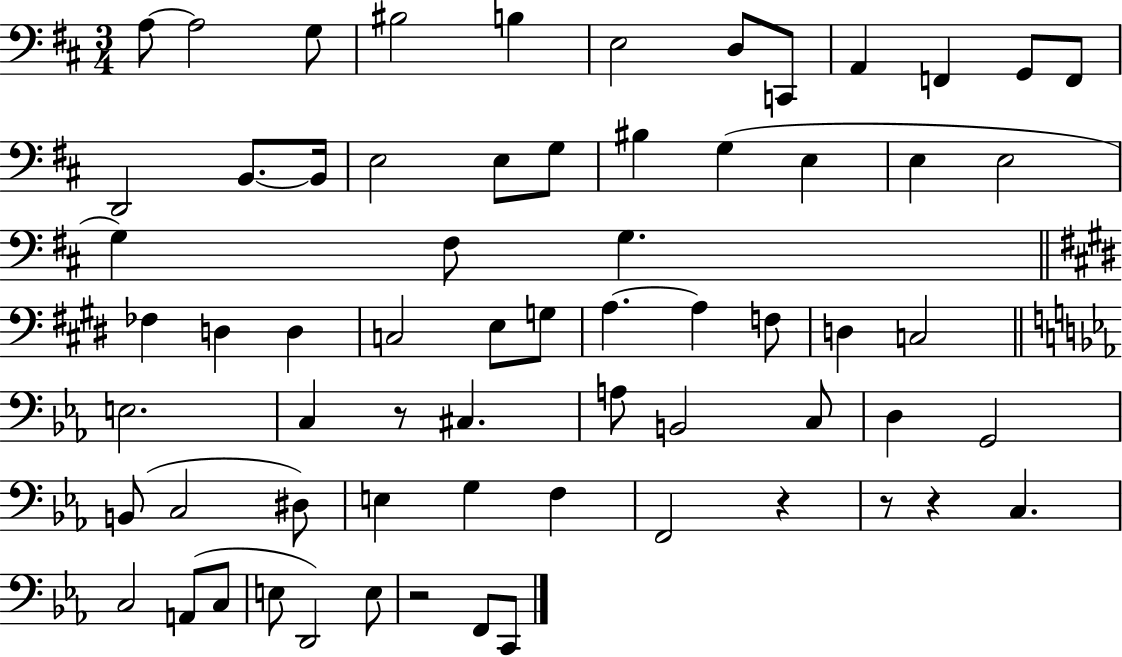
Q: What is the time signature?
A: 3/4